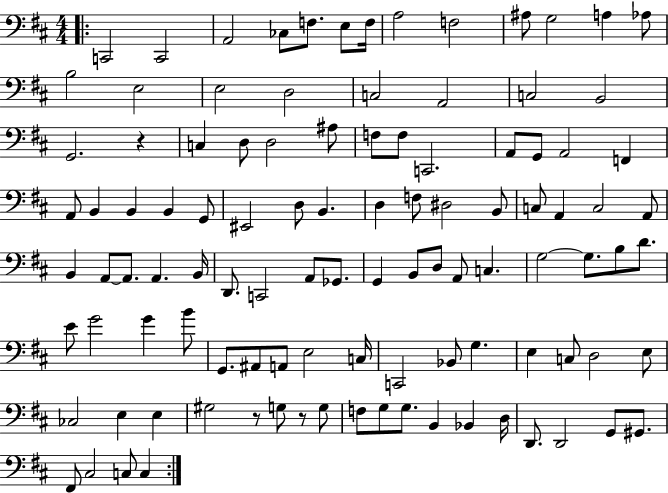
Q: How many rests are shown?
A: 3